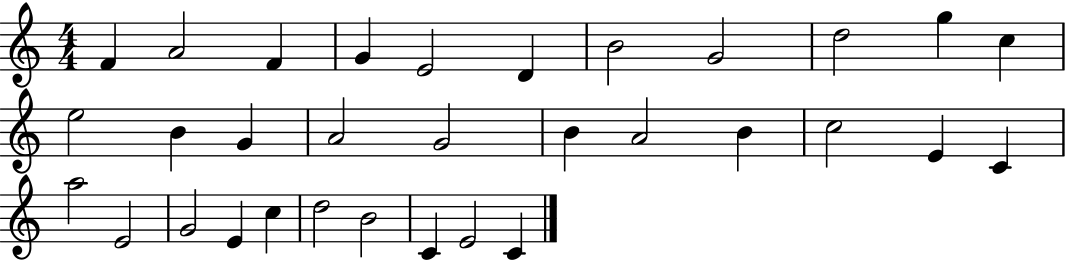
X:1
T:
M:4/4
L:1/8
K:C
F2 A4 F2 | G2 E4 D2 | B4 G4 | d4 g2 c2 |
e4 B2 G2 | A4 G4 | B2 A4 B2 | c4 E2 C2 |
a4 E4 | G4 E2 c2 | d4 B4 | C2 E4 C2 |]